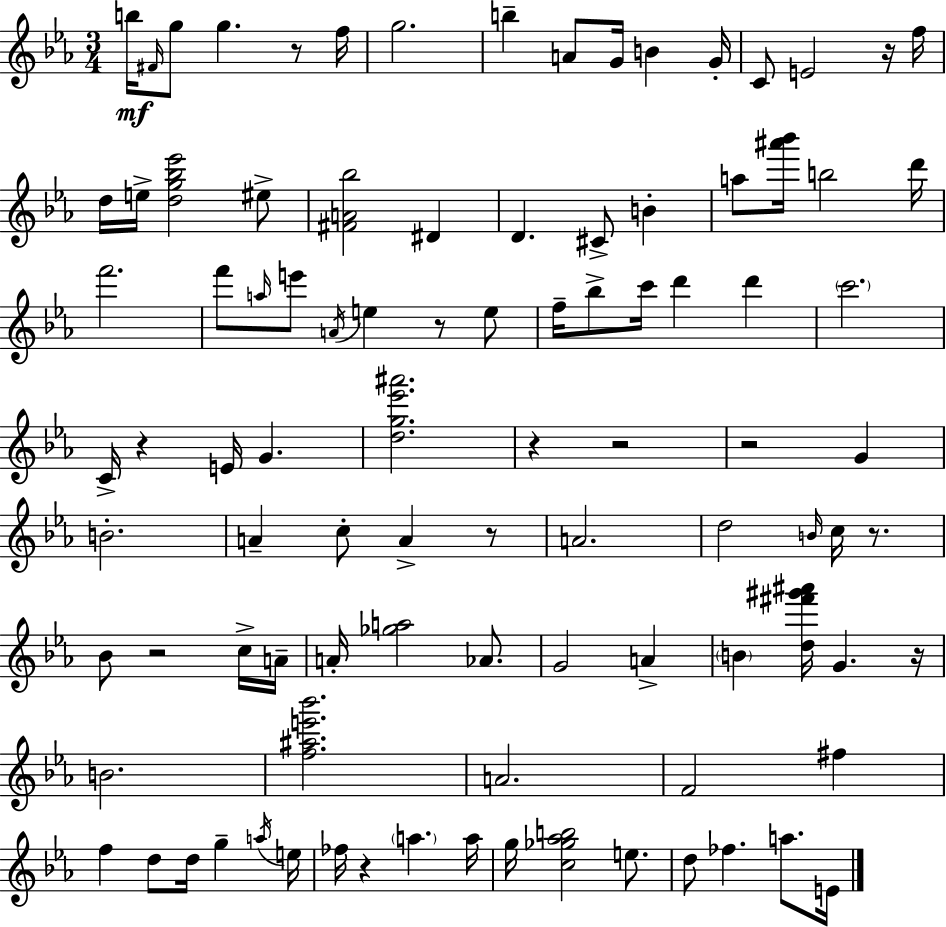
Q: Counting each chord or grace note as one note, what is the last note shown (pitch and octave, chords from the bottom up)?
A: E4